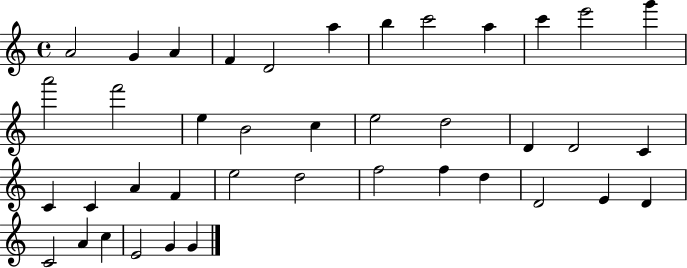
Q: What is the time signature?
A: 4/4